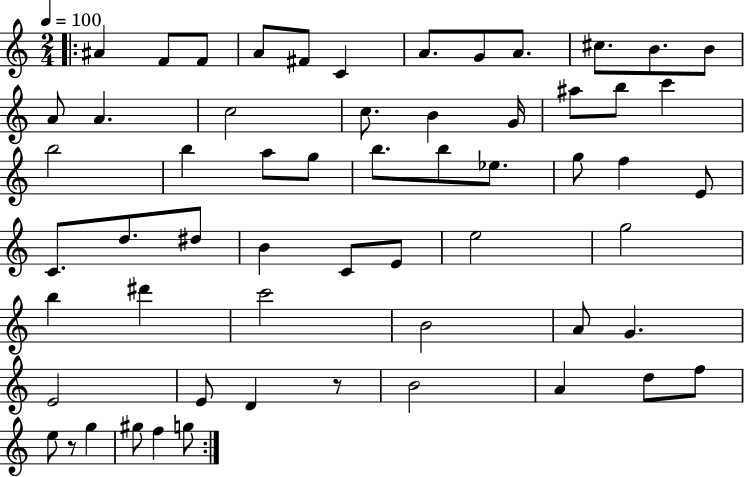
A#4/q F4/e F4/e A4/e F#4/e C4/q A4/e. G4/e A4/e. C#5/e. B4/e. B4/e A4/e A4/q. C5/h C5/e. B4/q G4/s A#5/e B5/e C6/q B5/h B5/q A5/e G5/e B5/e. B5/e Eb5/e. G5/e F5/q E4/e C4/e. D5/e. D#5/e B4/q C4/e E4/e E5/h G5/h B5/q D#6/q C6/h B4/h A4/e G4/q. E4/h E4/e D4/q R/e B4/h A4/q D5/e F5/e E5/e R/e G5/q G#5/e F5/q G5/e